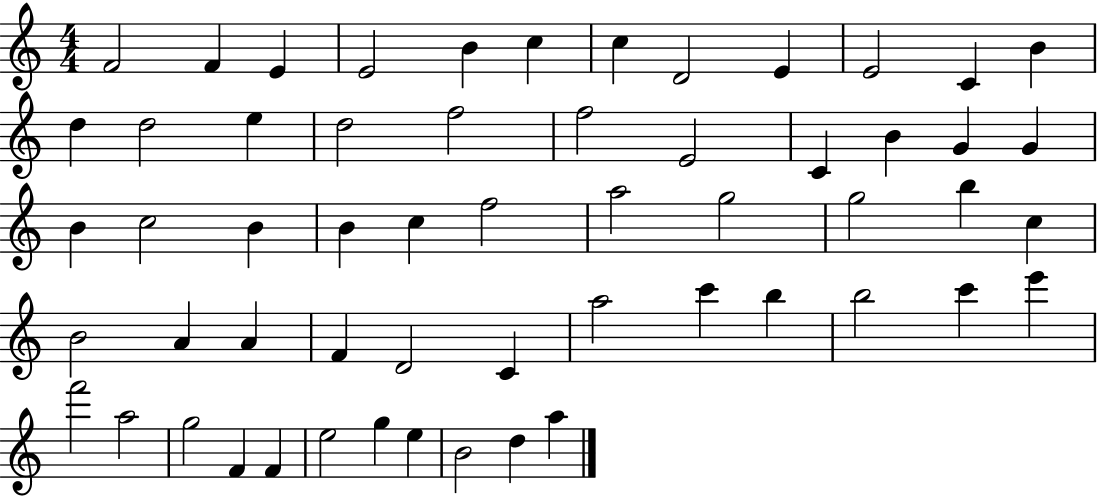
X:1
T:
M:4/4
L:1/8
K:C
F4 F2 E2 | E4 B2 c2 | c2 D4 E2 | E4 C2 B2 |
d2 d4 e2 | d4 f4 | f4 E4 | C2 B2 G2 G2 |
B2 c4 B2 | B2 c2 f4 | a4 g4 | g4 b2 c2 |
B4 A2 A2 | F2 D4 C2 | a4 c'2 b2 | b4 c'2 e'2 |
f'4 a4 | g4 F2 F2 | e4 g2 e2 | B4 d2 a2 |]